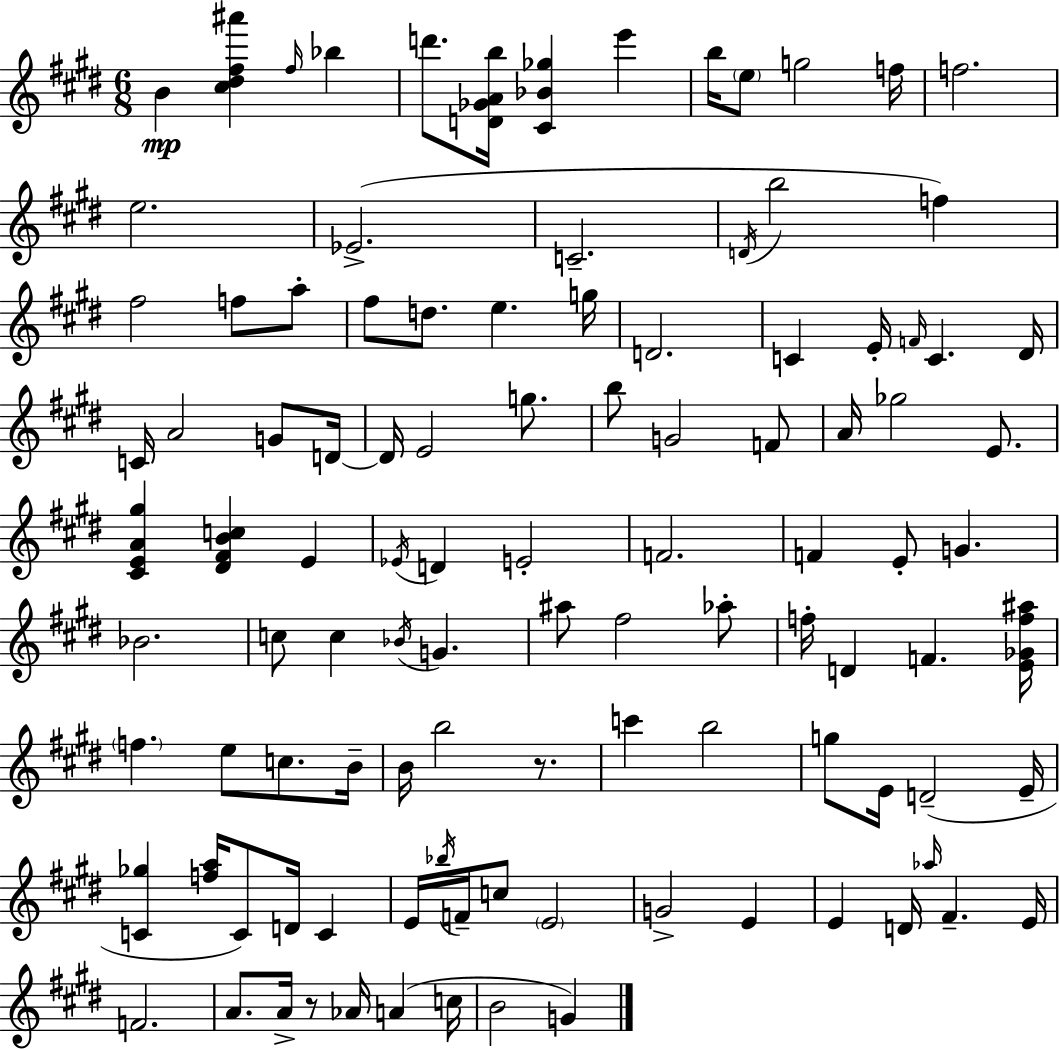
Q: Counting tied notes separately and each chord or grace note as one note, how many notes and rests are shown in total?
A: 106